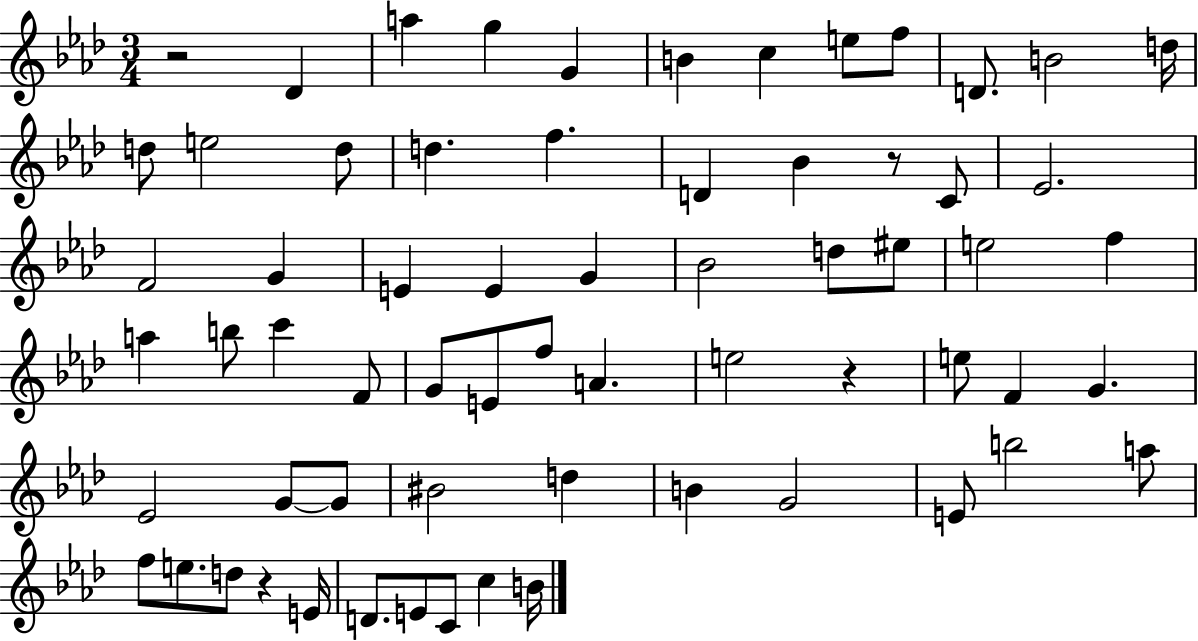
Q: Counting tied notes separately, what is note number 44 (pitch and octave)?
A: G4